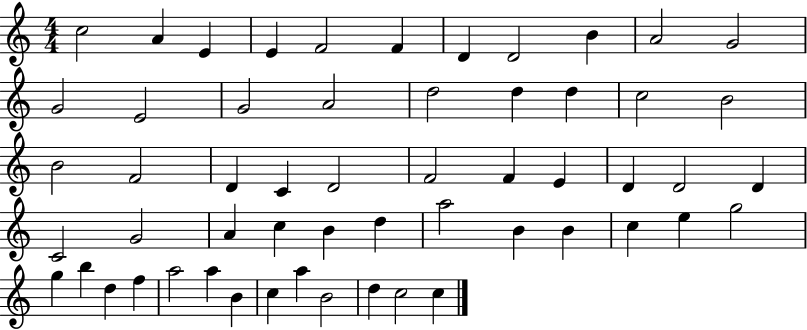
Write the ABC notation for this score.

X:1
T:
M:4/4
L:1/8
K:C
c4 A2 E2 | E2 F4 F2 | D2 D4 B2 | A4 G4 |
G4 E4 | G4 A4 | d4 d2 d2 | c4 B4 |
B4 F4 | D2 C2 D4 | F4 F2 E2 | D2 D4 D2 |
C4 G4 | A2 c2 B2 d2 | a4 B2 B2 | c2 e2 g4 |
g2 b2 d2 f2 | a4 a2 B2 | c2 a2 B4 | d2 c4 c2 |]